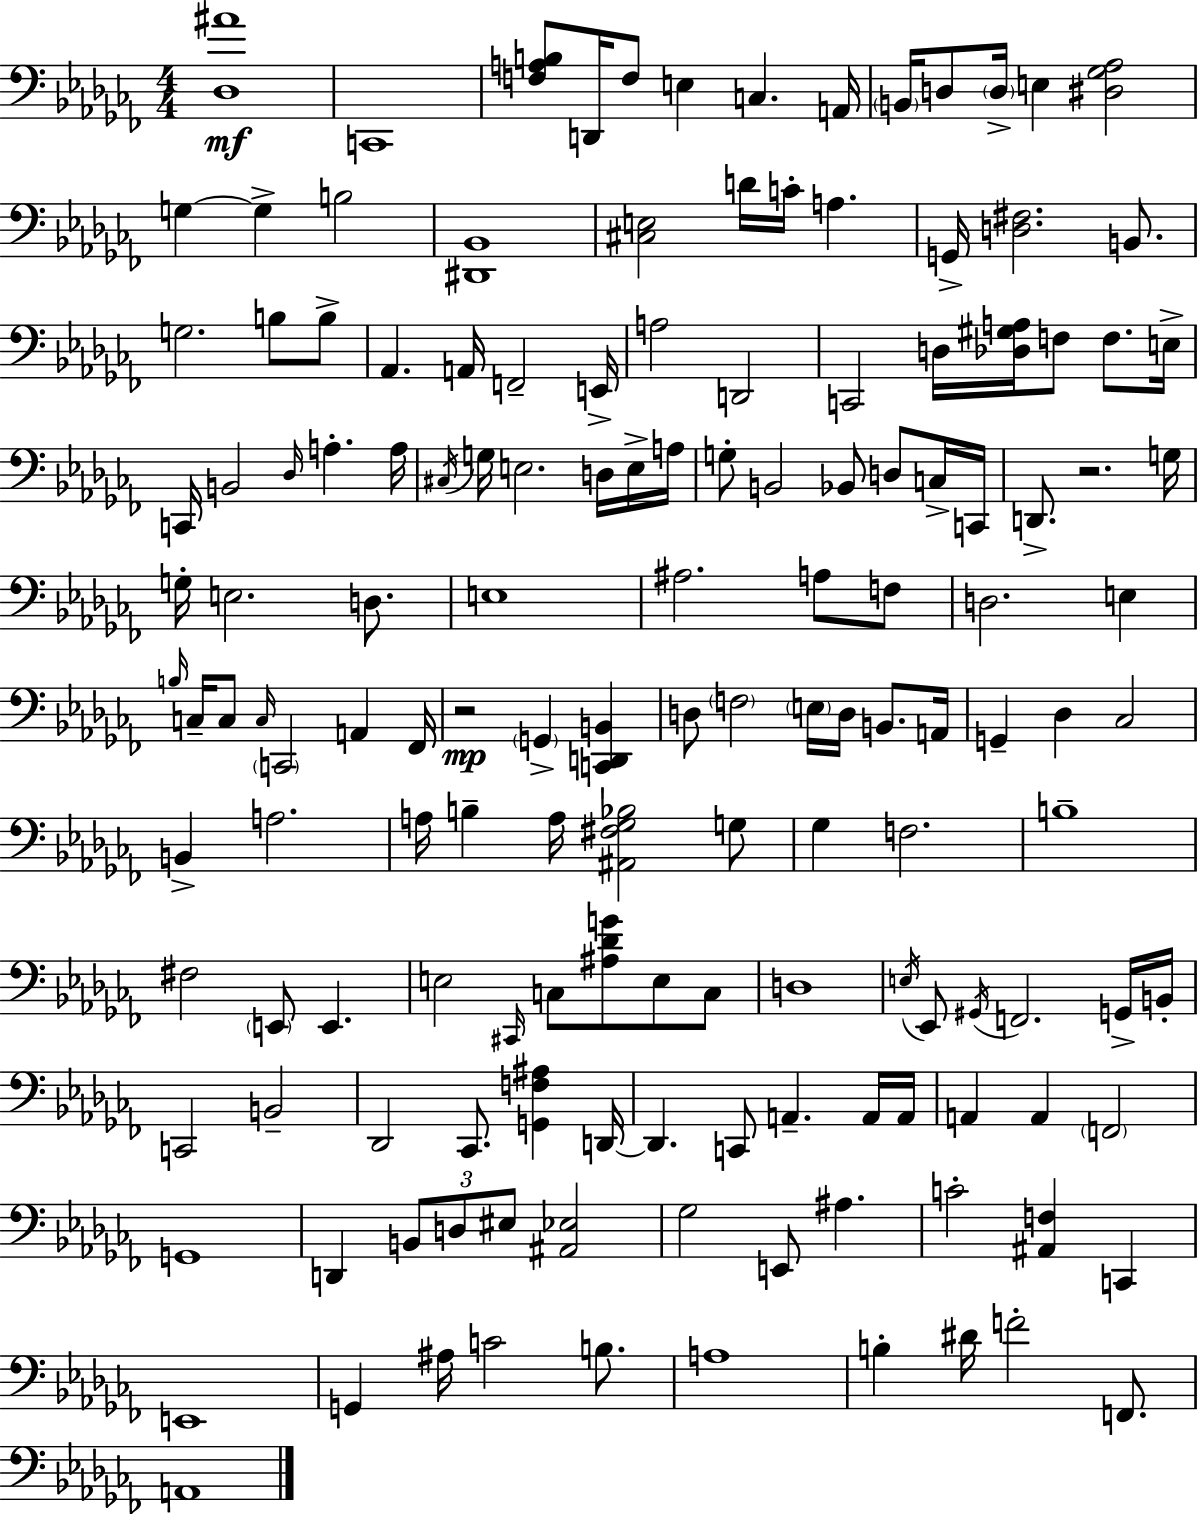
[Db3,A#4]/w C2/w [F3,A3,B3]/e D2/s F3/e E3/q C3/q. A2/s B2/s D3/e D3/s E3/q [D#3,Gb3,Ab3]/h G3/q G3/q B3/h [D#2,Bb2]/w [C#3,E3]/h D4/s C4/s A3/q. G2/s [D3,F#3]/h. B2/e. G3/h. B3/e B3/e Ab2/q. A2/s F2/h E2/s A3/h D2/h C2/h D3/s [Db3,G#3,A3]/s F3/e F3/e. E3/s C2/s B2/h {Db3/s} A3/q. A3/s {C#3/s} G3/s E3/h. D3/s E3/s A3/s G3/e B2/h Bb2/e D3/e C3/s C2/s D2/e. R/h. G3/s G3/s E3/h. D3/e. E3/w A#3/h. A3/e F3/e D3/h. E3/q {B3/s} C3/s C3/e {C3/s} C2/h A2/q Fb2/s R/h G2/q [C2,D2,B2]/q D3/e F3/h E3/s D3/s B2/e. A2/s G2/q Db3/q Cb3/h B2/q A3/h. A3/s B3/q A3/s [A#2,F#3,Gb3,Bb3]/h G3/e Gb3/q F3/h. B3/w F#3/h E2/e E2/q. E3/h {C#2/s} C3/e [A#3,Db4,G4]/e E3/e C3/e D3/w {E3/s} Eb2/e {G#2/s} F2/h. G2/s B2/s C2/h B2/h Db2/h Cb2/e. [G2,F3,A#3]/q D2/s D2/q. C2/e A2/q. A2/s A2/s A2/q A2/q F2/h G2/w D2/q 3(B2/e D3/e E#3/e) [A#2,Eb3]/h Gb3/h E2/e A#3/q. C4/h [A#2,F3]/q C2/q E2/w G2/q A#3/s C4/h B3/e. A3/w B3/q D#4/s F4/h F2/e. A2/w